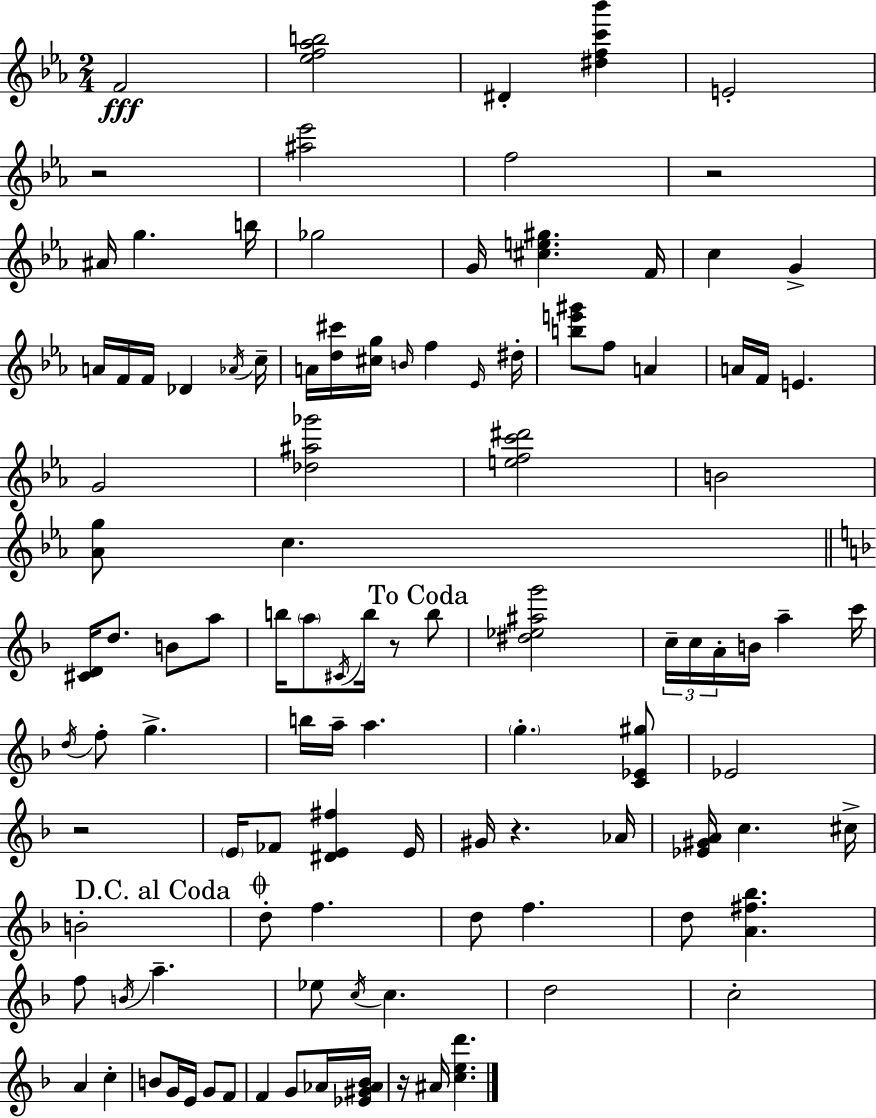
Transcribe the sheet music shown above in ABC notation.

X:1
T:
M:2/4
L:1/8
K:Cm
!fff!F4 | [efa=b]4 | .^D2 [^dfc'b']2 | .=E4 |
z4 | [^ae']4 | f4 | z4 |
^A/2 g3 =b/2 | _g4 | G/2 [^c=e^g]3 F/2 | c2 !accent!G2 |
=A/2 F/2 F/2 _D2 {/_A/2} !tenuto!c/2 | =A/2 [d^c']/2 [^cg]/2 {=B/2} f2 {E/2} .^d/2 | [=b=e'^g'] f =A2 | =A/2 F/2 =E3 |
G4 | [_d^a_g']4 | [=efc'^d']4 | =B4 |
[Ag] c3 ||
K:Dm
[^CD]/2 d3/2 =B a | =b/2 a {/^C/2} =b/2 z =b "^To Coda"| [^d_e^ag']4 | (3!tenuto!c/2 c/2 .A/2 =B/2 !tenuto!a2 c'/2 |
{/d/2} .f !accent!g3 | =b/2 !tenuto!a/2 a3 | .g3 [C_E^g] | _E4 |
z4 | E/2 _F [^DE^f]2 E/2 | ^G/2 z3 _A/2 | [_E^GA]/2 c3 !accent!^c/2 |
.=B4 "^D.C. al Coda"| !coda!.d f3 | d f3 | d [A^fb]3 |
f {/=B/2} !tenuto!a3 | _e {/c/2} c3 | d4 | .c4 |
A2 .c2 | =B G/2 E/2 G F | F2 G _A/2 [_E^G_AB]/2 | z/2 ^A/2 [ced']3 |]